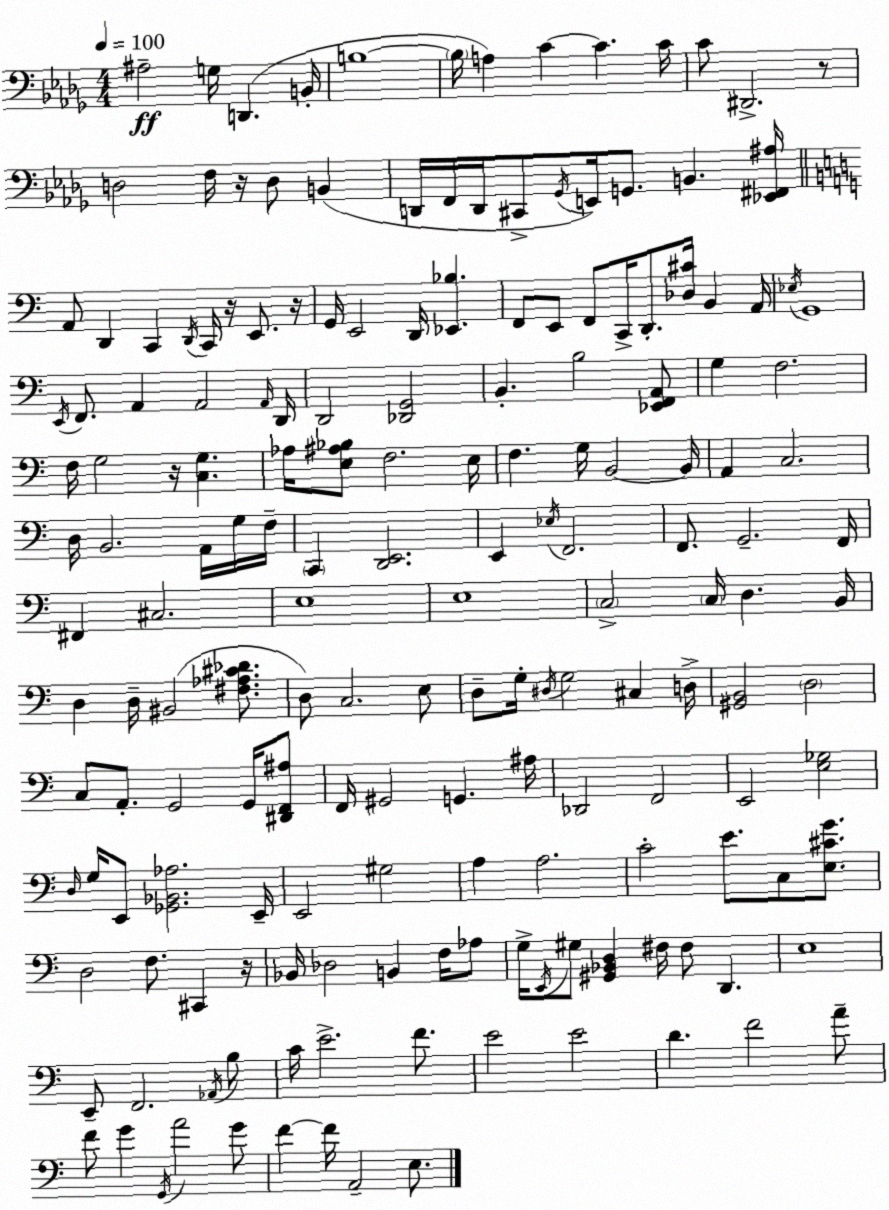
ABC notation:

X:1
T:
M:4/4
L:1/8
Q:1/4=100
K:Bbm clef=bass
!ff!!tenuto!^A,4 =G,/2 (=D,,3 .=B,,/2 | =B,8- | =B,/2 =A,2) C2- C3 C/2 | C !accent!^D,,6 z |
=D,4 F,/2 z/2 =D, (=B,,2 | =D,,/2 F,,/2 =D,,/2 !accent!^C,, {/G,,/2} =E,,/2) =G,,3/2 =B,,3 [_E,,^F,,^A,]/2 ||
K:C clef=bass
A,, D,,2 C,,2 {/D,,/2} C,,/2 z/2 E,,3/2 z/2 | G,,/2 E,,4 D,,/2 [_E,,_B,]3 | F,, E,, F,, !accent!C,,/2 .D,,3/2 [_D,^C]/2 B,,2 A,,/2 | {/_E,/2} G,,8 |
{/E,,/2} F,,3/2 A,,2 A,,4 {A,,/2} D,,/2 | D,,4 [_D,,G,,]4 | .B,,3 B,4 [_E,,F,,A,,] | G,2 F,6 |
F,/2 G,4 z/2 [C,G,]3 | _A,/2 [E,^A,_B,] F,6 E,/2 | F,3 G,/2 B,,4- B,,/2 | A,,2 C,6 |
D,/2 B,,6 A,,/2 G,/2 !tenuto!F,/2 | C,,2 [D,,E,,]6 | E,,2 {/_E,/2} F,,6 | F,,3/2 !tenuto!G,,6 F,,/2 |
^F,,2 ^C,6 | E,8 | E,8 | !accent!C,4 C,/2 D,3 B,,/2 |
D,2 !tenuto!D,/2 (^B,,4 [^F,_A,^C_D]3/2 | D,) C,6 E, | !tenuto!D, .G,/2 {/^D,/2} G,4 ^C,2 !accent!=D,/2 | [^G,,B,,]4 D,4 |
C, .A,,3/2 G,,4 G,,/2 [^D,,F,,^A,] | F,,/2 ^G,,4 =G,,3 ^A,/2 | _D,,4 F,,4 | E,,4 [E,_G,]4 |
{D,/2} G,/2 E,, [_G,,_B,,_A,]6 !tenuto!E,,/2 | E,,4 ^G,4 | A,2 A,6 | .C4 E3/2 C, [E,^CG]3/2 |
D,4 F,3/2 ^C,,2 z/2 | _B,,/2 _D,4 =B,,2 F,/2 _A, | !accent!G,/2 {/E,,/2} ^G, [^G,,_B,,D,]2 ^F,/2 ^F, D,,3 | E,8 |
!tenuto!E,, F,,6 {/_A,,/2} B, | C/2 !accent!E6 F3/2 | E4 E4 | D3 F4 !tenuto!A |
F G2 {/G,,/2} A4 G | F2- F/2 !tenuto!A,,4 E,3/2 |]